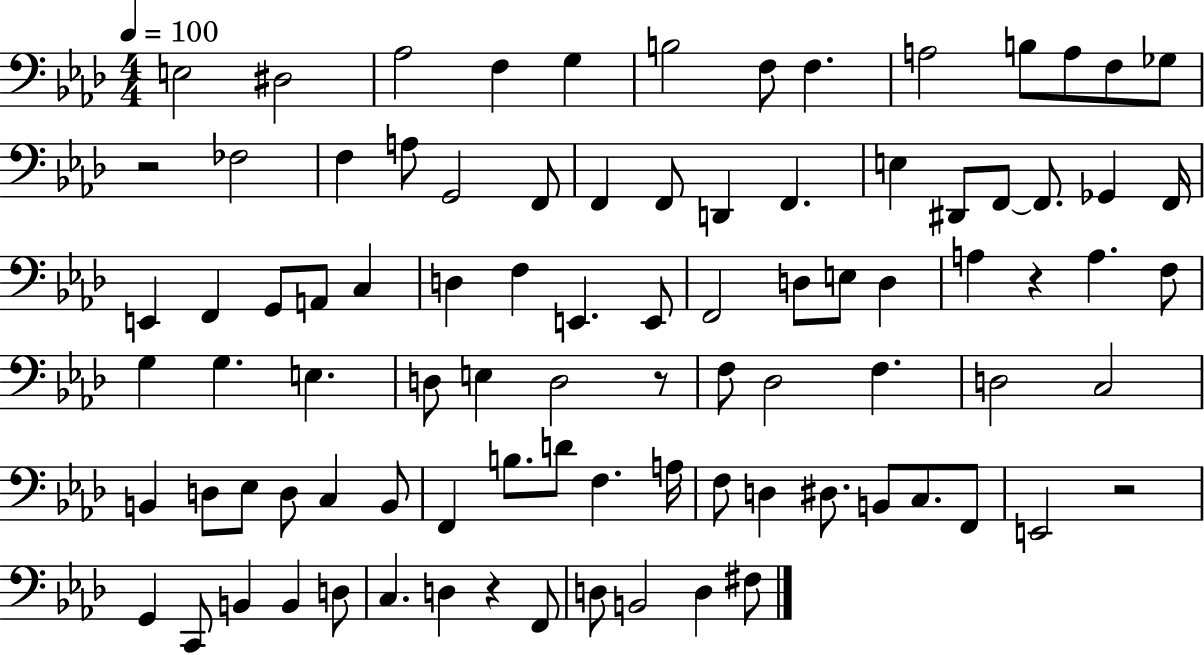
{
  \clef bass
  \numericTimeSignature
  \time 4/4
  \key aes \major
  \tempo 4 = 100
  e2 dis2 | aes2 f4 g4 | b2 f8 f4. | a2 b8 a8 f8 ges8 | \break r2 fes2 | f4 a8 g,2 f,8 | f,4 f,8 d,4 f,4. | e4 dis,8 f,8~ f,8. ges,4 f,16 | \break e,4 f,4 g,8 a,8 c4 | d4 f4 e,4. e,8 | f,2 d8 e8 d4 | a4 r4 a4. f8 | \break g4 g4. e4. | d8 e4 d2 r8 | f8 des2 f4. | d2 c2 | \break b,4 d8 ees8 d8 c4 b,8 | f,4 b8. d'8 f4. a16 | f8 d4 dis8. b,8 c8. f,8 | e,2 r2 | \break g,4 c,8 b,4 b,4 d8 | c4. d4 r4 f,8 | d8 b,2 d4 fis8 | \bar "|."
}